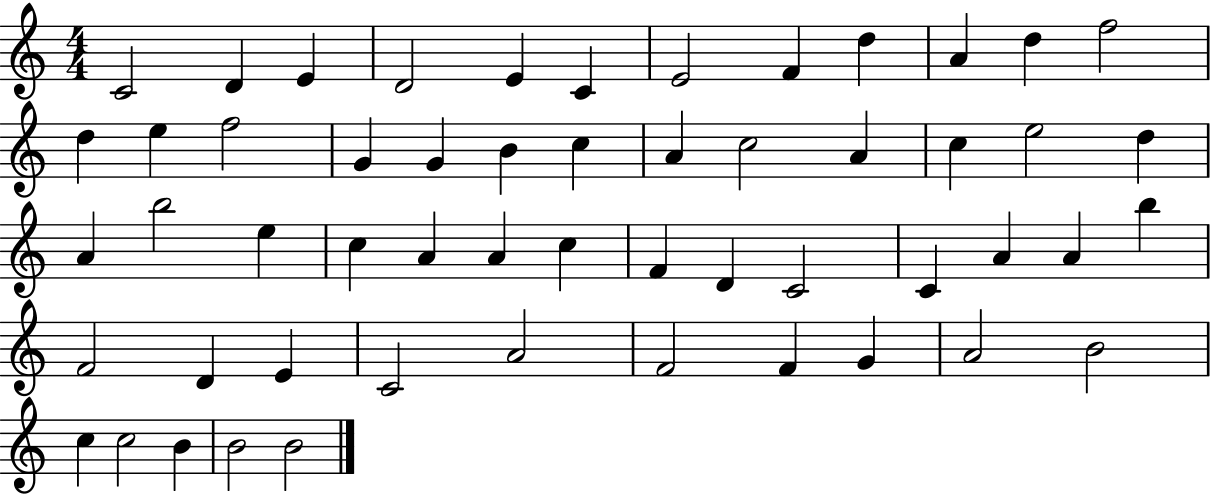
C4/h D4/q E4/q D4/h E4/q C4/q E4/h F4/q D5/q A4/q D5/q F5/h D5/q E5/q F5/h G4/q G4/q B4/q C5/q A4/q C5/h A4/q C5/q E5/h D5/q A4/q B5/h E5/q C5/q A4/q A4/q C5/q F4/q D4/q C4/h C4/q A4/q A4/q B5/q F4/h D4/q E4/q C4/h A4/h F4/h F4/q G4/q A4/h B4/h C5/q C5/h B4/q B4/h B4/h